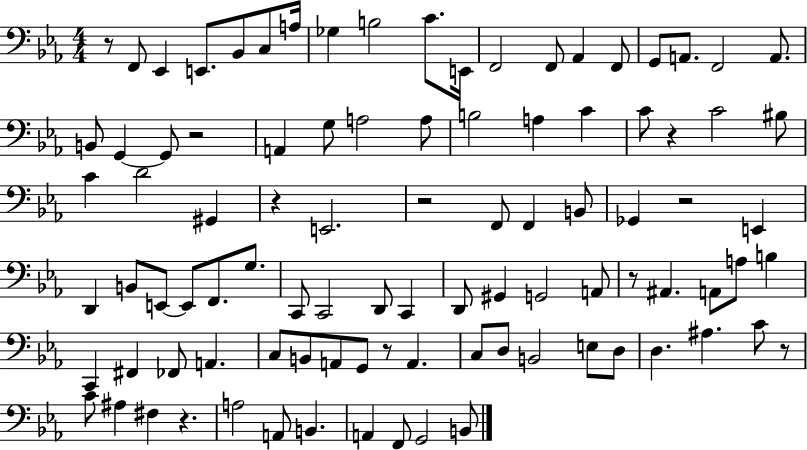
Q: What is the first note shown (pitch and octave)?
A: F2